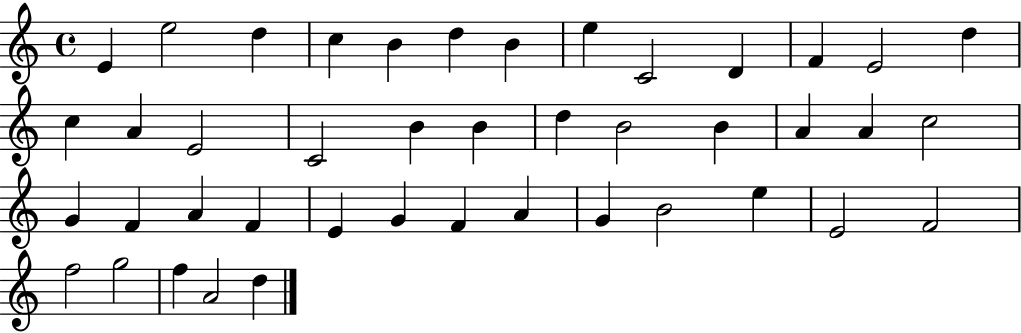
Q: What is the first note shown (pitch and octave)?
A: E4